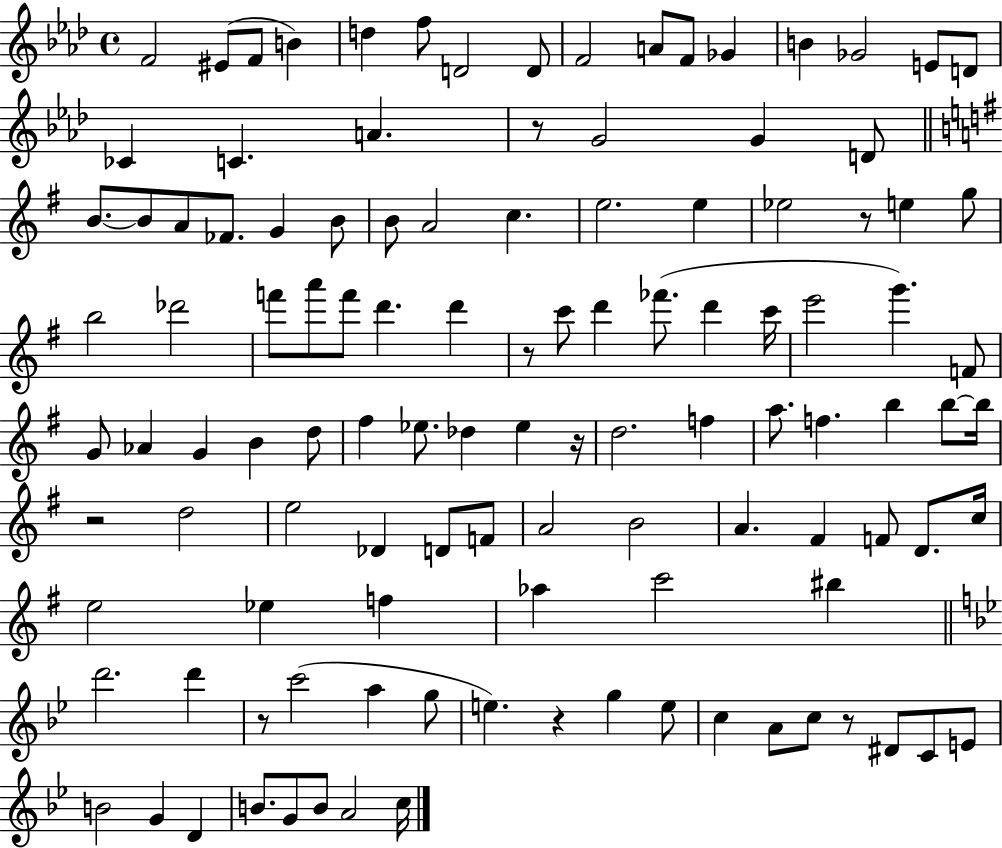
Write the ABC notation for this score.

X:1
T:
M:C
L:1/8
K:Ab
F4 (^E F =B2) | =d2 f =D4 =D | F4 =A F _G2 | =B2 _G4 =E =D |
_C2 =C3 =A3 | z G4 G2 =D ||
K:G
B3/2- B A _F3/2 G2 B | B A4 c3 | e6 e2 | _e4 z =e2 g |
b4 _d'4 | =f' a' =f' d'3 d'2 | z c' d'2 (_f'3/2 d'2 c'/2 | e'4 g'3) =F |
G _A2 G2 B2 d | f2 _e3/2 _d2 _e2 z/2 | d6 =f2 | a3/2 =f3 b2 b- b/2 |
z4 d4 | e4 _D2 =D =F | A4 B4 | A3 F2 =F D3/2 c/2 |
e4 _e2 =f2 | _a2 c'4 ^b2 ||
K:Bb
d'6 d'2 | z (c'4 a2 g | =e3) z2 g2 =e | c2 A c z ^D C =E |
=B4 G2 D2 | =B3/2 G =B A4 c/2 |]